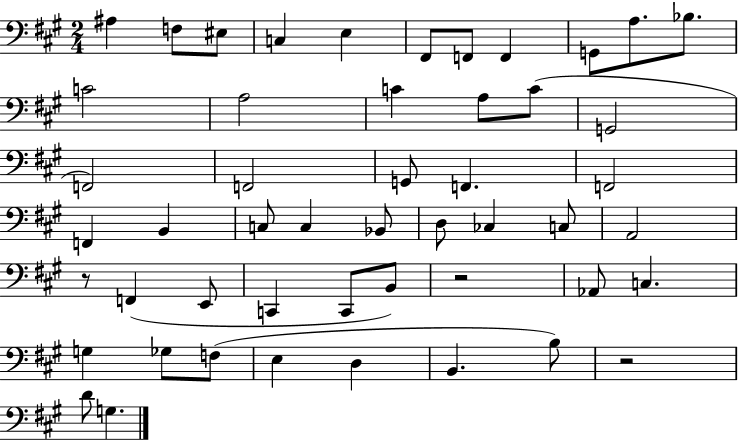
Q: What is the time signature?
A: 2/4